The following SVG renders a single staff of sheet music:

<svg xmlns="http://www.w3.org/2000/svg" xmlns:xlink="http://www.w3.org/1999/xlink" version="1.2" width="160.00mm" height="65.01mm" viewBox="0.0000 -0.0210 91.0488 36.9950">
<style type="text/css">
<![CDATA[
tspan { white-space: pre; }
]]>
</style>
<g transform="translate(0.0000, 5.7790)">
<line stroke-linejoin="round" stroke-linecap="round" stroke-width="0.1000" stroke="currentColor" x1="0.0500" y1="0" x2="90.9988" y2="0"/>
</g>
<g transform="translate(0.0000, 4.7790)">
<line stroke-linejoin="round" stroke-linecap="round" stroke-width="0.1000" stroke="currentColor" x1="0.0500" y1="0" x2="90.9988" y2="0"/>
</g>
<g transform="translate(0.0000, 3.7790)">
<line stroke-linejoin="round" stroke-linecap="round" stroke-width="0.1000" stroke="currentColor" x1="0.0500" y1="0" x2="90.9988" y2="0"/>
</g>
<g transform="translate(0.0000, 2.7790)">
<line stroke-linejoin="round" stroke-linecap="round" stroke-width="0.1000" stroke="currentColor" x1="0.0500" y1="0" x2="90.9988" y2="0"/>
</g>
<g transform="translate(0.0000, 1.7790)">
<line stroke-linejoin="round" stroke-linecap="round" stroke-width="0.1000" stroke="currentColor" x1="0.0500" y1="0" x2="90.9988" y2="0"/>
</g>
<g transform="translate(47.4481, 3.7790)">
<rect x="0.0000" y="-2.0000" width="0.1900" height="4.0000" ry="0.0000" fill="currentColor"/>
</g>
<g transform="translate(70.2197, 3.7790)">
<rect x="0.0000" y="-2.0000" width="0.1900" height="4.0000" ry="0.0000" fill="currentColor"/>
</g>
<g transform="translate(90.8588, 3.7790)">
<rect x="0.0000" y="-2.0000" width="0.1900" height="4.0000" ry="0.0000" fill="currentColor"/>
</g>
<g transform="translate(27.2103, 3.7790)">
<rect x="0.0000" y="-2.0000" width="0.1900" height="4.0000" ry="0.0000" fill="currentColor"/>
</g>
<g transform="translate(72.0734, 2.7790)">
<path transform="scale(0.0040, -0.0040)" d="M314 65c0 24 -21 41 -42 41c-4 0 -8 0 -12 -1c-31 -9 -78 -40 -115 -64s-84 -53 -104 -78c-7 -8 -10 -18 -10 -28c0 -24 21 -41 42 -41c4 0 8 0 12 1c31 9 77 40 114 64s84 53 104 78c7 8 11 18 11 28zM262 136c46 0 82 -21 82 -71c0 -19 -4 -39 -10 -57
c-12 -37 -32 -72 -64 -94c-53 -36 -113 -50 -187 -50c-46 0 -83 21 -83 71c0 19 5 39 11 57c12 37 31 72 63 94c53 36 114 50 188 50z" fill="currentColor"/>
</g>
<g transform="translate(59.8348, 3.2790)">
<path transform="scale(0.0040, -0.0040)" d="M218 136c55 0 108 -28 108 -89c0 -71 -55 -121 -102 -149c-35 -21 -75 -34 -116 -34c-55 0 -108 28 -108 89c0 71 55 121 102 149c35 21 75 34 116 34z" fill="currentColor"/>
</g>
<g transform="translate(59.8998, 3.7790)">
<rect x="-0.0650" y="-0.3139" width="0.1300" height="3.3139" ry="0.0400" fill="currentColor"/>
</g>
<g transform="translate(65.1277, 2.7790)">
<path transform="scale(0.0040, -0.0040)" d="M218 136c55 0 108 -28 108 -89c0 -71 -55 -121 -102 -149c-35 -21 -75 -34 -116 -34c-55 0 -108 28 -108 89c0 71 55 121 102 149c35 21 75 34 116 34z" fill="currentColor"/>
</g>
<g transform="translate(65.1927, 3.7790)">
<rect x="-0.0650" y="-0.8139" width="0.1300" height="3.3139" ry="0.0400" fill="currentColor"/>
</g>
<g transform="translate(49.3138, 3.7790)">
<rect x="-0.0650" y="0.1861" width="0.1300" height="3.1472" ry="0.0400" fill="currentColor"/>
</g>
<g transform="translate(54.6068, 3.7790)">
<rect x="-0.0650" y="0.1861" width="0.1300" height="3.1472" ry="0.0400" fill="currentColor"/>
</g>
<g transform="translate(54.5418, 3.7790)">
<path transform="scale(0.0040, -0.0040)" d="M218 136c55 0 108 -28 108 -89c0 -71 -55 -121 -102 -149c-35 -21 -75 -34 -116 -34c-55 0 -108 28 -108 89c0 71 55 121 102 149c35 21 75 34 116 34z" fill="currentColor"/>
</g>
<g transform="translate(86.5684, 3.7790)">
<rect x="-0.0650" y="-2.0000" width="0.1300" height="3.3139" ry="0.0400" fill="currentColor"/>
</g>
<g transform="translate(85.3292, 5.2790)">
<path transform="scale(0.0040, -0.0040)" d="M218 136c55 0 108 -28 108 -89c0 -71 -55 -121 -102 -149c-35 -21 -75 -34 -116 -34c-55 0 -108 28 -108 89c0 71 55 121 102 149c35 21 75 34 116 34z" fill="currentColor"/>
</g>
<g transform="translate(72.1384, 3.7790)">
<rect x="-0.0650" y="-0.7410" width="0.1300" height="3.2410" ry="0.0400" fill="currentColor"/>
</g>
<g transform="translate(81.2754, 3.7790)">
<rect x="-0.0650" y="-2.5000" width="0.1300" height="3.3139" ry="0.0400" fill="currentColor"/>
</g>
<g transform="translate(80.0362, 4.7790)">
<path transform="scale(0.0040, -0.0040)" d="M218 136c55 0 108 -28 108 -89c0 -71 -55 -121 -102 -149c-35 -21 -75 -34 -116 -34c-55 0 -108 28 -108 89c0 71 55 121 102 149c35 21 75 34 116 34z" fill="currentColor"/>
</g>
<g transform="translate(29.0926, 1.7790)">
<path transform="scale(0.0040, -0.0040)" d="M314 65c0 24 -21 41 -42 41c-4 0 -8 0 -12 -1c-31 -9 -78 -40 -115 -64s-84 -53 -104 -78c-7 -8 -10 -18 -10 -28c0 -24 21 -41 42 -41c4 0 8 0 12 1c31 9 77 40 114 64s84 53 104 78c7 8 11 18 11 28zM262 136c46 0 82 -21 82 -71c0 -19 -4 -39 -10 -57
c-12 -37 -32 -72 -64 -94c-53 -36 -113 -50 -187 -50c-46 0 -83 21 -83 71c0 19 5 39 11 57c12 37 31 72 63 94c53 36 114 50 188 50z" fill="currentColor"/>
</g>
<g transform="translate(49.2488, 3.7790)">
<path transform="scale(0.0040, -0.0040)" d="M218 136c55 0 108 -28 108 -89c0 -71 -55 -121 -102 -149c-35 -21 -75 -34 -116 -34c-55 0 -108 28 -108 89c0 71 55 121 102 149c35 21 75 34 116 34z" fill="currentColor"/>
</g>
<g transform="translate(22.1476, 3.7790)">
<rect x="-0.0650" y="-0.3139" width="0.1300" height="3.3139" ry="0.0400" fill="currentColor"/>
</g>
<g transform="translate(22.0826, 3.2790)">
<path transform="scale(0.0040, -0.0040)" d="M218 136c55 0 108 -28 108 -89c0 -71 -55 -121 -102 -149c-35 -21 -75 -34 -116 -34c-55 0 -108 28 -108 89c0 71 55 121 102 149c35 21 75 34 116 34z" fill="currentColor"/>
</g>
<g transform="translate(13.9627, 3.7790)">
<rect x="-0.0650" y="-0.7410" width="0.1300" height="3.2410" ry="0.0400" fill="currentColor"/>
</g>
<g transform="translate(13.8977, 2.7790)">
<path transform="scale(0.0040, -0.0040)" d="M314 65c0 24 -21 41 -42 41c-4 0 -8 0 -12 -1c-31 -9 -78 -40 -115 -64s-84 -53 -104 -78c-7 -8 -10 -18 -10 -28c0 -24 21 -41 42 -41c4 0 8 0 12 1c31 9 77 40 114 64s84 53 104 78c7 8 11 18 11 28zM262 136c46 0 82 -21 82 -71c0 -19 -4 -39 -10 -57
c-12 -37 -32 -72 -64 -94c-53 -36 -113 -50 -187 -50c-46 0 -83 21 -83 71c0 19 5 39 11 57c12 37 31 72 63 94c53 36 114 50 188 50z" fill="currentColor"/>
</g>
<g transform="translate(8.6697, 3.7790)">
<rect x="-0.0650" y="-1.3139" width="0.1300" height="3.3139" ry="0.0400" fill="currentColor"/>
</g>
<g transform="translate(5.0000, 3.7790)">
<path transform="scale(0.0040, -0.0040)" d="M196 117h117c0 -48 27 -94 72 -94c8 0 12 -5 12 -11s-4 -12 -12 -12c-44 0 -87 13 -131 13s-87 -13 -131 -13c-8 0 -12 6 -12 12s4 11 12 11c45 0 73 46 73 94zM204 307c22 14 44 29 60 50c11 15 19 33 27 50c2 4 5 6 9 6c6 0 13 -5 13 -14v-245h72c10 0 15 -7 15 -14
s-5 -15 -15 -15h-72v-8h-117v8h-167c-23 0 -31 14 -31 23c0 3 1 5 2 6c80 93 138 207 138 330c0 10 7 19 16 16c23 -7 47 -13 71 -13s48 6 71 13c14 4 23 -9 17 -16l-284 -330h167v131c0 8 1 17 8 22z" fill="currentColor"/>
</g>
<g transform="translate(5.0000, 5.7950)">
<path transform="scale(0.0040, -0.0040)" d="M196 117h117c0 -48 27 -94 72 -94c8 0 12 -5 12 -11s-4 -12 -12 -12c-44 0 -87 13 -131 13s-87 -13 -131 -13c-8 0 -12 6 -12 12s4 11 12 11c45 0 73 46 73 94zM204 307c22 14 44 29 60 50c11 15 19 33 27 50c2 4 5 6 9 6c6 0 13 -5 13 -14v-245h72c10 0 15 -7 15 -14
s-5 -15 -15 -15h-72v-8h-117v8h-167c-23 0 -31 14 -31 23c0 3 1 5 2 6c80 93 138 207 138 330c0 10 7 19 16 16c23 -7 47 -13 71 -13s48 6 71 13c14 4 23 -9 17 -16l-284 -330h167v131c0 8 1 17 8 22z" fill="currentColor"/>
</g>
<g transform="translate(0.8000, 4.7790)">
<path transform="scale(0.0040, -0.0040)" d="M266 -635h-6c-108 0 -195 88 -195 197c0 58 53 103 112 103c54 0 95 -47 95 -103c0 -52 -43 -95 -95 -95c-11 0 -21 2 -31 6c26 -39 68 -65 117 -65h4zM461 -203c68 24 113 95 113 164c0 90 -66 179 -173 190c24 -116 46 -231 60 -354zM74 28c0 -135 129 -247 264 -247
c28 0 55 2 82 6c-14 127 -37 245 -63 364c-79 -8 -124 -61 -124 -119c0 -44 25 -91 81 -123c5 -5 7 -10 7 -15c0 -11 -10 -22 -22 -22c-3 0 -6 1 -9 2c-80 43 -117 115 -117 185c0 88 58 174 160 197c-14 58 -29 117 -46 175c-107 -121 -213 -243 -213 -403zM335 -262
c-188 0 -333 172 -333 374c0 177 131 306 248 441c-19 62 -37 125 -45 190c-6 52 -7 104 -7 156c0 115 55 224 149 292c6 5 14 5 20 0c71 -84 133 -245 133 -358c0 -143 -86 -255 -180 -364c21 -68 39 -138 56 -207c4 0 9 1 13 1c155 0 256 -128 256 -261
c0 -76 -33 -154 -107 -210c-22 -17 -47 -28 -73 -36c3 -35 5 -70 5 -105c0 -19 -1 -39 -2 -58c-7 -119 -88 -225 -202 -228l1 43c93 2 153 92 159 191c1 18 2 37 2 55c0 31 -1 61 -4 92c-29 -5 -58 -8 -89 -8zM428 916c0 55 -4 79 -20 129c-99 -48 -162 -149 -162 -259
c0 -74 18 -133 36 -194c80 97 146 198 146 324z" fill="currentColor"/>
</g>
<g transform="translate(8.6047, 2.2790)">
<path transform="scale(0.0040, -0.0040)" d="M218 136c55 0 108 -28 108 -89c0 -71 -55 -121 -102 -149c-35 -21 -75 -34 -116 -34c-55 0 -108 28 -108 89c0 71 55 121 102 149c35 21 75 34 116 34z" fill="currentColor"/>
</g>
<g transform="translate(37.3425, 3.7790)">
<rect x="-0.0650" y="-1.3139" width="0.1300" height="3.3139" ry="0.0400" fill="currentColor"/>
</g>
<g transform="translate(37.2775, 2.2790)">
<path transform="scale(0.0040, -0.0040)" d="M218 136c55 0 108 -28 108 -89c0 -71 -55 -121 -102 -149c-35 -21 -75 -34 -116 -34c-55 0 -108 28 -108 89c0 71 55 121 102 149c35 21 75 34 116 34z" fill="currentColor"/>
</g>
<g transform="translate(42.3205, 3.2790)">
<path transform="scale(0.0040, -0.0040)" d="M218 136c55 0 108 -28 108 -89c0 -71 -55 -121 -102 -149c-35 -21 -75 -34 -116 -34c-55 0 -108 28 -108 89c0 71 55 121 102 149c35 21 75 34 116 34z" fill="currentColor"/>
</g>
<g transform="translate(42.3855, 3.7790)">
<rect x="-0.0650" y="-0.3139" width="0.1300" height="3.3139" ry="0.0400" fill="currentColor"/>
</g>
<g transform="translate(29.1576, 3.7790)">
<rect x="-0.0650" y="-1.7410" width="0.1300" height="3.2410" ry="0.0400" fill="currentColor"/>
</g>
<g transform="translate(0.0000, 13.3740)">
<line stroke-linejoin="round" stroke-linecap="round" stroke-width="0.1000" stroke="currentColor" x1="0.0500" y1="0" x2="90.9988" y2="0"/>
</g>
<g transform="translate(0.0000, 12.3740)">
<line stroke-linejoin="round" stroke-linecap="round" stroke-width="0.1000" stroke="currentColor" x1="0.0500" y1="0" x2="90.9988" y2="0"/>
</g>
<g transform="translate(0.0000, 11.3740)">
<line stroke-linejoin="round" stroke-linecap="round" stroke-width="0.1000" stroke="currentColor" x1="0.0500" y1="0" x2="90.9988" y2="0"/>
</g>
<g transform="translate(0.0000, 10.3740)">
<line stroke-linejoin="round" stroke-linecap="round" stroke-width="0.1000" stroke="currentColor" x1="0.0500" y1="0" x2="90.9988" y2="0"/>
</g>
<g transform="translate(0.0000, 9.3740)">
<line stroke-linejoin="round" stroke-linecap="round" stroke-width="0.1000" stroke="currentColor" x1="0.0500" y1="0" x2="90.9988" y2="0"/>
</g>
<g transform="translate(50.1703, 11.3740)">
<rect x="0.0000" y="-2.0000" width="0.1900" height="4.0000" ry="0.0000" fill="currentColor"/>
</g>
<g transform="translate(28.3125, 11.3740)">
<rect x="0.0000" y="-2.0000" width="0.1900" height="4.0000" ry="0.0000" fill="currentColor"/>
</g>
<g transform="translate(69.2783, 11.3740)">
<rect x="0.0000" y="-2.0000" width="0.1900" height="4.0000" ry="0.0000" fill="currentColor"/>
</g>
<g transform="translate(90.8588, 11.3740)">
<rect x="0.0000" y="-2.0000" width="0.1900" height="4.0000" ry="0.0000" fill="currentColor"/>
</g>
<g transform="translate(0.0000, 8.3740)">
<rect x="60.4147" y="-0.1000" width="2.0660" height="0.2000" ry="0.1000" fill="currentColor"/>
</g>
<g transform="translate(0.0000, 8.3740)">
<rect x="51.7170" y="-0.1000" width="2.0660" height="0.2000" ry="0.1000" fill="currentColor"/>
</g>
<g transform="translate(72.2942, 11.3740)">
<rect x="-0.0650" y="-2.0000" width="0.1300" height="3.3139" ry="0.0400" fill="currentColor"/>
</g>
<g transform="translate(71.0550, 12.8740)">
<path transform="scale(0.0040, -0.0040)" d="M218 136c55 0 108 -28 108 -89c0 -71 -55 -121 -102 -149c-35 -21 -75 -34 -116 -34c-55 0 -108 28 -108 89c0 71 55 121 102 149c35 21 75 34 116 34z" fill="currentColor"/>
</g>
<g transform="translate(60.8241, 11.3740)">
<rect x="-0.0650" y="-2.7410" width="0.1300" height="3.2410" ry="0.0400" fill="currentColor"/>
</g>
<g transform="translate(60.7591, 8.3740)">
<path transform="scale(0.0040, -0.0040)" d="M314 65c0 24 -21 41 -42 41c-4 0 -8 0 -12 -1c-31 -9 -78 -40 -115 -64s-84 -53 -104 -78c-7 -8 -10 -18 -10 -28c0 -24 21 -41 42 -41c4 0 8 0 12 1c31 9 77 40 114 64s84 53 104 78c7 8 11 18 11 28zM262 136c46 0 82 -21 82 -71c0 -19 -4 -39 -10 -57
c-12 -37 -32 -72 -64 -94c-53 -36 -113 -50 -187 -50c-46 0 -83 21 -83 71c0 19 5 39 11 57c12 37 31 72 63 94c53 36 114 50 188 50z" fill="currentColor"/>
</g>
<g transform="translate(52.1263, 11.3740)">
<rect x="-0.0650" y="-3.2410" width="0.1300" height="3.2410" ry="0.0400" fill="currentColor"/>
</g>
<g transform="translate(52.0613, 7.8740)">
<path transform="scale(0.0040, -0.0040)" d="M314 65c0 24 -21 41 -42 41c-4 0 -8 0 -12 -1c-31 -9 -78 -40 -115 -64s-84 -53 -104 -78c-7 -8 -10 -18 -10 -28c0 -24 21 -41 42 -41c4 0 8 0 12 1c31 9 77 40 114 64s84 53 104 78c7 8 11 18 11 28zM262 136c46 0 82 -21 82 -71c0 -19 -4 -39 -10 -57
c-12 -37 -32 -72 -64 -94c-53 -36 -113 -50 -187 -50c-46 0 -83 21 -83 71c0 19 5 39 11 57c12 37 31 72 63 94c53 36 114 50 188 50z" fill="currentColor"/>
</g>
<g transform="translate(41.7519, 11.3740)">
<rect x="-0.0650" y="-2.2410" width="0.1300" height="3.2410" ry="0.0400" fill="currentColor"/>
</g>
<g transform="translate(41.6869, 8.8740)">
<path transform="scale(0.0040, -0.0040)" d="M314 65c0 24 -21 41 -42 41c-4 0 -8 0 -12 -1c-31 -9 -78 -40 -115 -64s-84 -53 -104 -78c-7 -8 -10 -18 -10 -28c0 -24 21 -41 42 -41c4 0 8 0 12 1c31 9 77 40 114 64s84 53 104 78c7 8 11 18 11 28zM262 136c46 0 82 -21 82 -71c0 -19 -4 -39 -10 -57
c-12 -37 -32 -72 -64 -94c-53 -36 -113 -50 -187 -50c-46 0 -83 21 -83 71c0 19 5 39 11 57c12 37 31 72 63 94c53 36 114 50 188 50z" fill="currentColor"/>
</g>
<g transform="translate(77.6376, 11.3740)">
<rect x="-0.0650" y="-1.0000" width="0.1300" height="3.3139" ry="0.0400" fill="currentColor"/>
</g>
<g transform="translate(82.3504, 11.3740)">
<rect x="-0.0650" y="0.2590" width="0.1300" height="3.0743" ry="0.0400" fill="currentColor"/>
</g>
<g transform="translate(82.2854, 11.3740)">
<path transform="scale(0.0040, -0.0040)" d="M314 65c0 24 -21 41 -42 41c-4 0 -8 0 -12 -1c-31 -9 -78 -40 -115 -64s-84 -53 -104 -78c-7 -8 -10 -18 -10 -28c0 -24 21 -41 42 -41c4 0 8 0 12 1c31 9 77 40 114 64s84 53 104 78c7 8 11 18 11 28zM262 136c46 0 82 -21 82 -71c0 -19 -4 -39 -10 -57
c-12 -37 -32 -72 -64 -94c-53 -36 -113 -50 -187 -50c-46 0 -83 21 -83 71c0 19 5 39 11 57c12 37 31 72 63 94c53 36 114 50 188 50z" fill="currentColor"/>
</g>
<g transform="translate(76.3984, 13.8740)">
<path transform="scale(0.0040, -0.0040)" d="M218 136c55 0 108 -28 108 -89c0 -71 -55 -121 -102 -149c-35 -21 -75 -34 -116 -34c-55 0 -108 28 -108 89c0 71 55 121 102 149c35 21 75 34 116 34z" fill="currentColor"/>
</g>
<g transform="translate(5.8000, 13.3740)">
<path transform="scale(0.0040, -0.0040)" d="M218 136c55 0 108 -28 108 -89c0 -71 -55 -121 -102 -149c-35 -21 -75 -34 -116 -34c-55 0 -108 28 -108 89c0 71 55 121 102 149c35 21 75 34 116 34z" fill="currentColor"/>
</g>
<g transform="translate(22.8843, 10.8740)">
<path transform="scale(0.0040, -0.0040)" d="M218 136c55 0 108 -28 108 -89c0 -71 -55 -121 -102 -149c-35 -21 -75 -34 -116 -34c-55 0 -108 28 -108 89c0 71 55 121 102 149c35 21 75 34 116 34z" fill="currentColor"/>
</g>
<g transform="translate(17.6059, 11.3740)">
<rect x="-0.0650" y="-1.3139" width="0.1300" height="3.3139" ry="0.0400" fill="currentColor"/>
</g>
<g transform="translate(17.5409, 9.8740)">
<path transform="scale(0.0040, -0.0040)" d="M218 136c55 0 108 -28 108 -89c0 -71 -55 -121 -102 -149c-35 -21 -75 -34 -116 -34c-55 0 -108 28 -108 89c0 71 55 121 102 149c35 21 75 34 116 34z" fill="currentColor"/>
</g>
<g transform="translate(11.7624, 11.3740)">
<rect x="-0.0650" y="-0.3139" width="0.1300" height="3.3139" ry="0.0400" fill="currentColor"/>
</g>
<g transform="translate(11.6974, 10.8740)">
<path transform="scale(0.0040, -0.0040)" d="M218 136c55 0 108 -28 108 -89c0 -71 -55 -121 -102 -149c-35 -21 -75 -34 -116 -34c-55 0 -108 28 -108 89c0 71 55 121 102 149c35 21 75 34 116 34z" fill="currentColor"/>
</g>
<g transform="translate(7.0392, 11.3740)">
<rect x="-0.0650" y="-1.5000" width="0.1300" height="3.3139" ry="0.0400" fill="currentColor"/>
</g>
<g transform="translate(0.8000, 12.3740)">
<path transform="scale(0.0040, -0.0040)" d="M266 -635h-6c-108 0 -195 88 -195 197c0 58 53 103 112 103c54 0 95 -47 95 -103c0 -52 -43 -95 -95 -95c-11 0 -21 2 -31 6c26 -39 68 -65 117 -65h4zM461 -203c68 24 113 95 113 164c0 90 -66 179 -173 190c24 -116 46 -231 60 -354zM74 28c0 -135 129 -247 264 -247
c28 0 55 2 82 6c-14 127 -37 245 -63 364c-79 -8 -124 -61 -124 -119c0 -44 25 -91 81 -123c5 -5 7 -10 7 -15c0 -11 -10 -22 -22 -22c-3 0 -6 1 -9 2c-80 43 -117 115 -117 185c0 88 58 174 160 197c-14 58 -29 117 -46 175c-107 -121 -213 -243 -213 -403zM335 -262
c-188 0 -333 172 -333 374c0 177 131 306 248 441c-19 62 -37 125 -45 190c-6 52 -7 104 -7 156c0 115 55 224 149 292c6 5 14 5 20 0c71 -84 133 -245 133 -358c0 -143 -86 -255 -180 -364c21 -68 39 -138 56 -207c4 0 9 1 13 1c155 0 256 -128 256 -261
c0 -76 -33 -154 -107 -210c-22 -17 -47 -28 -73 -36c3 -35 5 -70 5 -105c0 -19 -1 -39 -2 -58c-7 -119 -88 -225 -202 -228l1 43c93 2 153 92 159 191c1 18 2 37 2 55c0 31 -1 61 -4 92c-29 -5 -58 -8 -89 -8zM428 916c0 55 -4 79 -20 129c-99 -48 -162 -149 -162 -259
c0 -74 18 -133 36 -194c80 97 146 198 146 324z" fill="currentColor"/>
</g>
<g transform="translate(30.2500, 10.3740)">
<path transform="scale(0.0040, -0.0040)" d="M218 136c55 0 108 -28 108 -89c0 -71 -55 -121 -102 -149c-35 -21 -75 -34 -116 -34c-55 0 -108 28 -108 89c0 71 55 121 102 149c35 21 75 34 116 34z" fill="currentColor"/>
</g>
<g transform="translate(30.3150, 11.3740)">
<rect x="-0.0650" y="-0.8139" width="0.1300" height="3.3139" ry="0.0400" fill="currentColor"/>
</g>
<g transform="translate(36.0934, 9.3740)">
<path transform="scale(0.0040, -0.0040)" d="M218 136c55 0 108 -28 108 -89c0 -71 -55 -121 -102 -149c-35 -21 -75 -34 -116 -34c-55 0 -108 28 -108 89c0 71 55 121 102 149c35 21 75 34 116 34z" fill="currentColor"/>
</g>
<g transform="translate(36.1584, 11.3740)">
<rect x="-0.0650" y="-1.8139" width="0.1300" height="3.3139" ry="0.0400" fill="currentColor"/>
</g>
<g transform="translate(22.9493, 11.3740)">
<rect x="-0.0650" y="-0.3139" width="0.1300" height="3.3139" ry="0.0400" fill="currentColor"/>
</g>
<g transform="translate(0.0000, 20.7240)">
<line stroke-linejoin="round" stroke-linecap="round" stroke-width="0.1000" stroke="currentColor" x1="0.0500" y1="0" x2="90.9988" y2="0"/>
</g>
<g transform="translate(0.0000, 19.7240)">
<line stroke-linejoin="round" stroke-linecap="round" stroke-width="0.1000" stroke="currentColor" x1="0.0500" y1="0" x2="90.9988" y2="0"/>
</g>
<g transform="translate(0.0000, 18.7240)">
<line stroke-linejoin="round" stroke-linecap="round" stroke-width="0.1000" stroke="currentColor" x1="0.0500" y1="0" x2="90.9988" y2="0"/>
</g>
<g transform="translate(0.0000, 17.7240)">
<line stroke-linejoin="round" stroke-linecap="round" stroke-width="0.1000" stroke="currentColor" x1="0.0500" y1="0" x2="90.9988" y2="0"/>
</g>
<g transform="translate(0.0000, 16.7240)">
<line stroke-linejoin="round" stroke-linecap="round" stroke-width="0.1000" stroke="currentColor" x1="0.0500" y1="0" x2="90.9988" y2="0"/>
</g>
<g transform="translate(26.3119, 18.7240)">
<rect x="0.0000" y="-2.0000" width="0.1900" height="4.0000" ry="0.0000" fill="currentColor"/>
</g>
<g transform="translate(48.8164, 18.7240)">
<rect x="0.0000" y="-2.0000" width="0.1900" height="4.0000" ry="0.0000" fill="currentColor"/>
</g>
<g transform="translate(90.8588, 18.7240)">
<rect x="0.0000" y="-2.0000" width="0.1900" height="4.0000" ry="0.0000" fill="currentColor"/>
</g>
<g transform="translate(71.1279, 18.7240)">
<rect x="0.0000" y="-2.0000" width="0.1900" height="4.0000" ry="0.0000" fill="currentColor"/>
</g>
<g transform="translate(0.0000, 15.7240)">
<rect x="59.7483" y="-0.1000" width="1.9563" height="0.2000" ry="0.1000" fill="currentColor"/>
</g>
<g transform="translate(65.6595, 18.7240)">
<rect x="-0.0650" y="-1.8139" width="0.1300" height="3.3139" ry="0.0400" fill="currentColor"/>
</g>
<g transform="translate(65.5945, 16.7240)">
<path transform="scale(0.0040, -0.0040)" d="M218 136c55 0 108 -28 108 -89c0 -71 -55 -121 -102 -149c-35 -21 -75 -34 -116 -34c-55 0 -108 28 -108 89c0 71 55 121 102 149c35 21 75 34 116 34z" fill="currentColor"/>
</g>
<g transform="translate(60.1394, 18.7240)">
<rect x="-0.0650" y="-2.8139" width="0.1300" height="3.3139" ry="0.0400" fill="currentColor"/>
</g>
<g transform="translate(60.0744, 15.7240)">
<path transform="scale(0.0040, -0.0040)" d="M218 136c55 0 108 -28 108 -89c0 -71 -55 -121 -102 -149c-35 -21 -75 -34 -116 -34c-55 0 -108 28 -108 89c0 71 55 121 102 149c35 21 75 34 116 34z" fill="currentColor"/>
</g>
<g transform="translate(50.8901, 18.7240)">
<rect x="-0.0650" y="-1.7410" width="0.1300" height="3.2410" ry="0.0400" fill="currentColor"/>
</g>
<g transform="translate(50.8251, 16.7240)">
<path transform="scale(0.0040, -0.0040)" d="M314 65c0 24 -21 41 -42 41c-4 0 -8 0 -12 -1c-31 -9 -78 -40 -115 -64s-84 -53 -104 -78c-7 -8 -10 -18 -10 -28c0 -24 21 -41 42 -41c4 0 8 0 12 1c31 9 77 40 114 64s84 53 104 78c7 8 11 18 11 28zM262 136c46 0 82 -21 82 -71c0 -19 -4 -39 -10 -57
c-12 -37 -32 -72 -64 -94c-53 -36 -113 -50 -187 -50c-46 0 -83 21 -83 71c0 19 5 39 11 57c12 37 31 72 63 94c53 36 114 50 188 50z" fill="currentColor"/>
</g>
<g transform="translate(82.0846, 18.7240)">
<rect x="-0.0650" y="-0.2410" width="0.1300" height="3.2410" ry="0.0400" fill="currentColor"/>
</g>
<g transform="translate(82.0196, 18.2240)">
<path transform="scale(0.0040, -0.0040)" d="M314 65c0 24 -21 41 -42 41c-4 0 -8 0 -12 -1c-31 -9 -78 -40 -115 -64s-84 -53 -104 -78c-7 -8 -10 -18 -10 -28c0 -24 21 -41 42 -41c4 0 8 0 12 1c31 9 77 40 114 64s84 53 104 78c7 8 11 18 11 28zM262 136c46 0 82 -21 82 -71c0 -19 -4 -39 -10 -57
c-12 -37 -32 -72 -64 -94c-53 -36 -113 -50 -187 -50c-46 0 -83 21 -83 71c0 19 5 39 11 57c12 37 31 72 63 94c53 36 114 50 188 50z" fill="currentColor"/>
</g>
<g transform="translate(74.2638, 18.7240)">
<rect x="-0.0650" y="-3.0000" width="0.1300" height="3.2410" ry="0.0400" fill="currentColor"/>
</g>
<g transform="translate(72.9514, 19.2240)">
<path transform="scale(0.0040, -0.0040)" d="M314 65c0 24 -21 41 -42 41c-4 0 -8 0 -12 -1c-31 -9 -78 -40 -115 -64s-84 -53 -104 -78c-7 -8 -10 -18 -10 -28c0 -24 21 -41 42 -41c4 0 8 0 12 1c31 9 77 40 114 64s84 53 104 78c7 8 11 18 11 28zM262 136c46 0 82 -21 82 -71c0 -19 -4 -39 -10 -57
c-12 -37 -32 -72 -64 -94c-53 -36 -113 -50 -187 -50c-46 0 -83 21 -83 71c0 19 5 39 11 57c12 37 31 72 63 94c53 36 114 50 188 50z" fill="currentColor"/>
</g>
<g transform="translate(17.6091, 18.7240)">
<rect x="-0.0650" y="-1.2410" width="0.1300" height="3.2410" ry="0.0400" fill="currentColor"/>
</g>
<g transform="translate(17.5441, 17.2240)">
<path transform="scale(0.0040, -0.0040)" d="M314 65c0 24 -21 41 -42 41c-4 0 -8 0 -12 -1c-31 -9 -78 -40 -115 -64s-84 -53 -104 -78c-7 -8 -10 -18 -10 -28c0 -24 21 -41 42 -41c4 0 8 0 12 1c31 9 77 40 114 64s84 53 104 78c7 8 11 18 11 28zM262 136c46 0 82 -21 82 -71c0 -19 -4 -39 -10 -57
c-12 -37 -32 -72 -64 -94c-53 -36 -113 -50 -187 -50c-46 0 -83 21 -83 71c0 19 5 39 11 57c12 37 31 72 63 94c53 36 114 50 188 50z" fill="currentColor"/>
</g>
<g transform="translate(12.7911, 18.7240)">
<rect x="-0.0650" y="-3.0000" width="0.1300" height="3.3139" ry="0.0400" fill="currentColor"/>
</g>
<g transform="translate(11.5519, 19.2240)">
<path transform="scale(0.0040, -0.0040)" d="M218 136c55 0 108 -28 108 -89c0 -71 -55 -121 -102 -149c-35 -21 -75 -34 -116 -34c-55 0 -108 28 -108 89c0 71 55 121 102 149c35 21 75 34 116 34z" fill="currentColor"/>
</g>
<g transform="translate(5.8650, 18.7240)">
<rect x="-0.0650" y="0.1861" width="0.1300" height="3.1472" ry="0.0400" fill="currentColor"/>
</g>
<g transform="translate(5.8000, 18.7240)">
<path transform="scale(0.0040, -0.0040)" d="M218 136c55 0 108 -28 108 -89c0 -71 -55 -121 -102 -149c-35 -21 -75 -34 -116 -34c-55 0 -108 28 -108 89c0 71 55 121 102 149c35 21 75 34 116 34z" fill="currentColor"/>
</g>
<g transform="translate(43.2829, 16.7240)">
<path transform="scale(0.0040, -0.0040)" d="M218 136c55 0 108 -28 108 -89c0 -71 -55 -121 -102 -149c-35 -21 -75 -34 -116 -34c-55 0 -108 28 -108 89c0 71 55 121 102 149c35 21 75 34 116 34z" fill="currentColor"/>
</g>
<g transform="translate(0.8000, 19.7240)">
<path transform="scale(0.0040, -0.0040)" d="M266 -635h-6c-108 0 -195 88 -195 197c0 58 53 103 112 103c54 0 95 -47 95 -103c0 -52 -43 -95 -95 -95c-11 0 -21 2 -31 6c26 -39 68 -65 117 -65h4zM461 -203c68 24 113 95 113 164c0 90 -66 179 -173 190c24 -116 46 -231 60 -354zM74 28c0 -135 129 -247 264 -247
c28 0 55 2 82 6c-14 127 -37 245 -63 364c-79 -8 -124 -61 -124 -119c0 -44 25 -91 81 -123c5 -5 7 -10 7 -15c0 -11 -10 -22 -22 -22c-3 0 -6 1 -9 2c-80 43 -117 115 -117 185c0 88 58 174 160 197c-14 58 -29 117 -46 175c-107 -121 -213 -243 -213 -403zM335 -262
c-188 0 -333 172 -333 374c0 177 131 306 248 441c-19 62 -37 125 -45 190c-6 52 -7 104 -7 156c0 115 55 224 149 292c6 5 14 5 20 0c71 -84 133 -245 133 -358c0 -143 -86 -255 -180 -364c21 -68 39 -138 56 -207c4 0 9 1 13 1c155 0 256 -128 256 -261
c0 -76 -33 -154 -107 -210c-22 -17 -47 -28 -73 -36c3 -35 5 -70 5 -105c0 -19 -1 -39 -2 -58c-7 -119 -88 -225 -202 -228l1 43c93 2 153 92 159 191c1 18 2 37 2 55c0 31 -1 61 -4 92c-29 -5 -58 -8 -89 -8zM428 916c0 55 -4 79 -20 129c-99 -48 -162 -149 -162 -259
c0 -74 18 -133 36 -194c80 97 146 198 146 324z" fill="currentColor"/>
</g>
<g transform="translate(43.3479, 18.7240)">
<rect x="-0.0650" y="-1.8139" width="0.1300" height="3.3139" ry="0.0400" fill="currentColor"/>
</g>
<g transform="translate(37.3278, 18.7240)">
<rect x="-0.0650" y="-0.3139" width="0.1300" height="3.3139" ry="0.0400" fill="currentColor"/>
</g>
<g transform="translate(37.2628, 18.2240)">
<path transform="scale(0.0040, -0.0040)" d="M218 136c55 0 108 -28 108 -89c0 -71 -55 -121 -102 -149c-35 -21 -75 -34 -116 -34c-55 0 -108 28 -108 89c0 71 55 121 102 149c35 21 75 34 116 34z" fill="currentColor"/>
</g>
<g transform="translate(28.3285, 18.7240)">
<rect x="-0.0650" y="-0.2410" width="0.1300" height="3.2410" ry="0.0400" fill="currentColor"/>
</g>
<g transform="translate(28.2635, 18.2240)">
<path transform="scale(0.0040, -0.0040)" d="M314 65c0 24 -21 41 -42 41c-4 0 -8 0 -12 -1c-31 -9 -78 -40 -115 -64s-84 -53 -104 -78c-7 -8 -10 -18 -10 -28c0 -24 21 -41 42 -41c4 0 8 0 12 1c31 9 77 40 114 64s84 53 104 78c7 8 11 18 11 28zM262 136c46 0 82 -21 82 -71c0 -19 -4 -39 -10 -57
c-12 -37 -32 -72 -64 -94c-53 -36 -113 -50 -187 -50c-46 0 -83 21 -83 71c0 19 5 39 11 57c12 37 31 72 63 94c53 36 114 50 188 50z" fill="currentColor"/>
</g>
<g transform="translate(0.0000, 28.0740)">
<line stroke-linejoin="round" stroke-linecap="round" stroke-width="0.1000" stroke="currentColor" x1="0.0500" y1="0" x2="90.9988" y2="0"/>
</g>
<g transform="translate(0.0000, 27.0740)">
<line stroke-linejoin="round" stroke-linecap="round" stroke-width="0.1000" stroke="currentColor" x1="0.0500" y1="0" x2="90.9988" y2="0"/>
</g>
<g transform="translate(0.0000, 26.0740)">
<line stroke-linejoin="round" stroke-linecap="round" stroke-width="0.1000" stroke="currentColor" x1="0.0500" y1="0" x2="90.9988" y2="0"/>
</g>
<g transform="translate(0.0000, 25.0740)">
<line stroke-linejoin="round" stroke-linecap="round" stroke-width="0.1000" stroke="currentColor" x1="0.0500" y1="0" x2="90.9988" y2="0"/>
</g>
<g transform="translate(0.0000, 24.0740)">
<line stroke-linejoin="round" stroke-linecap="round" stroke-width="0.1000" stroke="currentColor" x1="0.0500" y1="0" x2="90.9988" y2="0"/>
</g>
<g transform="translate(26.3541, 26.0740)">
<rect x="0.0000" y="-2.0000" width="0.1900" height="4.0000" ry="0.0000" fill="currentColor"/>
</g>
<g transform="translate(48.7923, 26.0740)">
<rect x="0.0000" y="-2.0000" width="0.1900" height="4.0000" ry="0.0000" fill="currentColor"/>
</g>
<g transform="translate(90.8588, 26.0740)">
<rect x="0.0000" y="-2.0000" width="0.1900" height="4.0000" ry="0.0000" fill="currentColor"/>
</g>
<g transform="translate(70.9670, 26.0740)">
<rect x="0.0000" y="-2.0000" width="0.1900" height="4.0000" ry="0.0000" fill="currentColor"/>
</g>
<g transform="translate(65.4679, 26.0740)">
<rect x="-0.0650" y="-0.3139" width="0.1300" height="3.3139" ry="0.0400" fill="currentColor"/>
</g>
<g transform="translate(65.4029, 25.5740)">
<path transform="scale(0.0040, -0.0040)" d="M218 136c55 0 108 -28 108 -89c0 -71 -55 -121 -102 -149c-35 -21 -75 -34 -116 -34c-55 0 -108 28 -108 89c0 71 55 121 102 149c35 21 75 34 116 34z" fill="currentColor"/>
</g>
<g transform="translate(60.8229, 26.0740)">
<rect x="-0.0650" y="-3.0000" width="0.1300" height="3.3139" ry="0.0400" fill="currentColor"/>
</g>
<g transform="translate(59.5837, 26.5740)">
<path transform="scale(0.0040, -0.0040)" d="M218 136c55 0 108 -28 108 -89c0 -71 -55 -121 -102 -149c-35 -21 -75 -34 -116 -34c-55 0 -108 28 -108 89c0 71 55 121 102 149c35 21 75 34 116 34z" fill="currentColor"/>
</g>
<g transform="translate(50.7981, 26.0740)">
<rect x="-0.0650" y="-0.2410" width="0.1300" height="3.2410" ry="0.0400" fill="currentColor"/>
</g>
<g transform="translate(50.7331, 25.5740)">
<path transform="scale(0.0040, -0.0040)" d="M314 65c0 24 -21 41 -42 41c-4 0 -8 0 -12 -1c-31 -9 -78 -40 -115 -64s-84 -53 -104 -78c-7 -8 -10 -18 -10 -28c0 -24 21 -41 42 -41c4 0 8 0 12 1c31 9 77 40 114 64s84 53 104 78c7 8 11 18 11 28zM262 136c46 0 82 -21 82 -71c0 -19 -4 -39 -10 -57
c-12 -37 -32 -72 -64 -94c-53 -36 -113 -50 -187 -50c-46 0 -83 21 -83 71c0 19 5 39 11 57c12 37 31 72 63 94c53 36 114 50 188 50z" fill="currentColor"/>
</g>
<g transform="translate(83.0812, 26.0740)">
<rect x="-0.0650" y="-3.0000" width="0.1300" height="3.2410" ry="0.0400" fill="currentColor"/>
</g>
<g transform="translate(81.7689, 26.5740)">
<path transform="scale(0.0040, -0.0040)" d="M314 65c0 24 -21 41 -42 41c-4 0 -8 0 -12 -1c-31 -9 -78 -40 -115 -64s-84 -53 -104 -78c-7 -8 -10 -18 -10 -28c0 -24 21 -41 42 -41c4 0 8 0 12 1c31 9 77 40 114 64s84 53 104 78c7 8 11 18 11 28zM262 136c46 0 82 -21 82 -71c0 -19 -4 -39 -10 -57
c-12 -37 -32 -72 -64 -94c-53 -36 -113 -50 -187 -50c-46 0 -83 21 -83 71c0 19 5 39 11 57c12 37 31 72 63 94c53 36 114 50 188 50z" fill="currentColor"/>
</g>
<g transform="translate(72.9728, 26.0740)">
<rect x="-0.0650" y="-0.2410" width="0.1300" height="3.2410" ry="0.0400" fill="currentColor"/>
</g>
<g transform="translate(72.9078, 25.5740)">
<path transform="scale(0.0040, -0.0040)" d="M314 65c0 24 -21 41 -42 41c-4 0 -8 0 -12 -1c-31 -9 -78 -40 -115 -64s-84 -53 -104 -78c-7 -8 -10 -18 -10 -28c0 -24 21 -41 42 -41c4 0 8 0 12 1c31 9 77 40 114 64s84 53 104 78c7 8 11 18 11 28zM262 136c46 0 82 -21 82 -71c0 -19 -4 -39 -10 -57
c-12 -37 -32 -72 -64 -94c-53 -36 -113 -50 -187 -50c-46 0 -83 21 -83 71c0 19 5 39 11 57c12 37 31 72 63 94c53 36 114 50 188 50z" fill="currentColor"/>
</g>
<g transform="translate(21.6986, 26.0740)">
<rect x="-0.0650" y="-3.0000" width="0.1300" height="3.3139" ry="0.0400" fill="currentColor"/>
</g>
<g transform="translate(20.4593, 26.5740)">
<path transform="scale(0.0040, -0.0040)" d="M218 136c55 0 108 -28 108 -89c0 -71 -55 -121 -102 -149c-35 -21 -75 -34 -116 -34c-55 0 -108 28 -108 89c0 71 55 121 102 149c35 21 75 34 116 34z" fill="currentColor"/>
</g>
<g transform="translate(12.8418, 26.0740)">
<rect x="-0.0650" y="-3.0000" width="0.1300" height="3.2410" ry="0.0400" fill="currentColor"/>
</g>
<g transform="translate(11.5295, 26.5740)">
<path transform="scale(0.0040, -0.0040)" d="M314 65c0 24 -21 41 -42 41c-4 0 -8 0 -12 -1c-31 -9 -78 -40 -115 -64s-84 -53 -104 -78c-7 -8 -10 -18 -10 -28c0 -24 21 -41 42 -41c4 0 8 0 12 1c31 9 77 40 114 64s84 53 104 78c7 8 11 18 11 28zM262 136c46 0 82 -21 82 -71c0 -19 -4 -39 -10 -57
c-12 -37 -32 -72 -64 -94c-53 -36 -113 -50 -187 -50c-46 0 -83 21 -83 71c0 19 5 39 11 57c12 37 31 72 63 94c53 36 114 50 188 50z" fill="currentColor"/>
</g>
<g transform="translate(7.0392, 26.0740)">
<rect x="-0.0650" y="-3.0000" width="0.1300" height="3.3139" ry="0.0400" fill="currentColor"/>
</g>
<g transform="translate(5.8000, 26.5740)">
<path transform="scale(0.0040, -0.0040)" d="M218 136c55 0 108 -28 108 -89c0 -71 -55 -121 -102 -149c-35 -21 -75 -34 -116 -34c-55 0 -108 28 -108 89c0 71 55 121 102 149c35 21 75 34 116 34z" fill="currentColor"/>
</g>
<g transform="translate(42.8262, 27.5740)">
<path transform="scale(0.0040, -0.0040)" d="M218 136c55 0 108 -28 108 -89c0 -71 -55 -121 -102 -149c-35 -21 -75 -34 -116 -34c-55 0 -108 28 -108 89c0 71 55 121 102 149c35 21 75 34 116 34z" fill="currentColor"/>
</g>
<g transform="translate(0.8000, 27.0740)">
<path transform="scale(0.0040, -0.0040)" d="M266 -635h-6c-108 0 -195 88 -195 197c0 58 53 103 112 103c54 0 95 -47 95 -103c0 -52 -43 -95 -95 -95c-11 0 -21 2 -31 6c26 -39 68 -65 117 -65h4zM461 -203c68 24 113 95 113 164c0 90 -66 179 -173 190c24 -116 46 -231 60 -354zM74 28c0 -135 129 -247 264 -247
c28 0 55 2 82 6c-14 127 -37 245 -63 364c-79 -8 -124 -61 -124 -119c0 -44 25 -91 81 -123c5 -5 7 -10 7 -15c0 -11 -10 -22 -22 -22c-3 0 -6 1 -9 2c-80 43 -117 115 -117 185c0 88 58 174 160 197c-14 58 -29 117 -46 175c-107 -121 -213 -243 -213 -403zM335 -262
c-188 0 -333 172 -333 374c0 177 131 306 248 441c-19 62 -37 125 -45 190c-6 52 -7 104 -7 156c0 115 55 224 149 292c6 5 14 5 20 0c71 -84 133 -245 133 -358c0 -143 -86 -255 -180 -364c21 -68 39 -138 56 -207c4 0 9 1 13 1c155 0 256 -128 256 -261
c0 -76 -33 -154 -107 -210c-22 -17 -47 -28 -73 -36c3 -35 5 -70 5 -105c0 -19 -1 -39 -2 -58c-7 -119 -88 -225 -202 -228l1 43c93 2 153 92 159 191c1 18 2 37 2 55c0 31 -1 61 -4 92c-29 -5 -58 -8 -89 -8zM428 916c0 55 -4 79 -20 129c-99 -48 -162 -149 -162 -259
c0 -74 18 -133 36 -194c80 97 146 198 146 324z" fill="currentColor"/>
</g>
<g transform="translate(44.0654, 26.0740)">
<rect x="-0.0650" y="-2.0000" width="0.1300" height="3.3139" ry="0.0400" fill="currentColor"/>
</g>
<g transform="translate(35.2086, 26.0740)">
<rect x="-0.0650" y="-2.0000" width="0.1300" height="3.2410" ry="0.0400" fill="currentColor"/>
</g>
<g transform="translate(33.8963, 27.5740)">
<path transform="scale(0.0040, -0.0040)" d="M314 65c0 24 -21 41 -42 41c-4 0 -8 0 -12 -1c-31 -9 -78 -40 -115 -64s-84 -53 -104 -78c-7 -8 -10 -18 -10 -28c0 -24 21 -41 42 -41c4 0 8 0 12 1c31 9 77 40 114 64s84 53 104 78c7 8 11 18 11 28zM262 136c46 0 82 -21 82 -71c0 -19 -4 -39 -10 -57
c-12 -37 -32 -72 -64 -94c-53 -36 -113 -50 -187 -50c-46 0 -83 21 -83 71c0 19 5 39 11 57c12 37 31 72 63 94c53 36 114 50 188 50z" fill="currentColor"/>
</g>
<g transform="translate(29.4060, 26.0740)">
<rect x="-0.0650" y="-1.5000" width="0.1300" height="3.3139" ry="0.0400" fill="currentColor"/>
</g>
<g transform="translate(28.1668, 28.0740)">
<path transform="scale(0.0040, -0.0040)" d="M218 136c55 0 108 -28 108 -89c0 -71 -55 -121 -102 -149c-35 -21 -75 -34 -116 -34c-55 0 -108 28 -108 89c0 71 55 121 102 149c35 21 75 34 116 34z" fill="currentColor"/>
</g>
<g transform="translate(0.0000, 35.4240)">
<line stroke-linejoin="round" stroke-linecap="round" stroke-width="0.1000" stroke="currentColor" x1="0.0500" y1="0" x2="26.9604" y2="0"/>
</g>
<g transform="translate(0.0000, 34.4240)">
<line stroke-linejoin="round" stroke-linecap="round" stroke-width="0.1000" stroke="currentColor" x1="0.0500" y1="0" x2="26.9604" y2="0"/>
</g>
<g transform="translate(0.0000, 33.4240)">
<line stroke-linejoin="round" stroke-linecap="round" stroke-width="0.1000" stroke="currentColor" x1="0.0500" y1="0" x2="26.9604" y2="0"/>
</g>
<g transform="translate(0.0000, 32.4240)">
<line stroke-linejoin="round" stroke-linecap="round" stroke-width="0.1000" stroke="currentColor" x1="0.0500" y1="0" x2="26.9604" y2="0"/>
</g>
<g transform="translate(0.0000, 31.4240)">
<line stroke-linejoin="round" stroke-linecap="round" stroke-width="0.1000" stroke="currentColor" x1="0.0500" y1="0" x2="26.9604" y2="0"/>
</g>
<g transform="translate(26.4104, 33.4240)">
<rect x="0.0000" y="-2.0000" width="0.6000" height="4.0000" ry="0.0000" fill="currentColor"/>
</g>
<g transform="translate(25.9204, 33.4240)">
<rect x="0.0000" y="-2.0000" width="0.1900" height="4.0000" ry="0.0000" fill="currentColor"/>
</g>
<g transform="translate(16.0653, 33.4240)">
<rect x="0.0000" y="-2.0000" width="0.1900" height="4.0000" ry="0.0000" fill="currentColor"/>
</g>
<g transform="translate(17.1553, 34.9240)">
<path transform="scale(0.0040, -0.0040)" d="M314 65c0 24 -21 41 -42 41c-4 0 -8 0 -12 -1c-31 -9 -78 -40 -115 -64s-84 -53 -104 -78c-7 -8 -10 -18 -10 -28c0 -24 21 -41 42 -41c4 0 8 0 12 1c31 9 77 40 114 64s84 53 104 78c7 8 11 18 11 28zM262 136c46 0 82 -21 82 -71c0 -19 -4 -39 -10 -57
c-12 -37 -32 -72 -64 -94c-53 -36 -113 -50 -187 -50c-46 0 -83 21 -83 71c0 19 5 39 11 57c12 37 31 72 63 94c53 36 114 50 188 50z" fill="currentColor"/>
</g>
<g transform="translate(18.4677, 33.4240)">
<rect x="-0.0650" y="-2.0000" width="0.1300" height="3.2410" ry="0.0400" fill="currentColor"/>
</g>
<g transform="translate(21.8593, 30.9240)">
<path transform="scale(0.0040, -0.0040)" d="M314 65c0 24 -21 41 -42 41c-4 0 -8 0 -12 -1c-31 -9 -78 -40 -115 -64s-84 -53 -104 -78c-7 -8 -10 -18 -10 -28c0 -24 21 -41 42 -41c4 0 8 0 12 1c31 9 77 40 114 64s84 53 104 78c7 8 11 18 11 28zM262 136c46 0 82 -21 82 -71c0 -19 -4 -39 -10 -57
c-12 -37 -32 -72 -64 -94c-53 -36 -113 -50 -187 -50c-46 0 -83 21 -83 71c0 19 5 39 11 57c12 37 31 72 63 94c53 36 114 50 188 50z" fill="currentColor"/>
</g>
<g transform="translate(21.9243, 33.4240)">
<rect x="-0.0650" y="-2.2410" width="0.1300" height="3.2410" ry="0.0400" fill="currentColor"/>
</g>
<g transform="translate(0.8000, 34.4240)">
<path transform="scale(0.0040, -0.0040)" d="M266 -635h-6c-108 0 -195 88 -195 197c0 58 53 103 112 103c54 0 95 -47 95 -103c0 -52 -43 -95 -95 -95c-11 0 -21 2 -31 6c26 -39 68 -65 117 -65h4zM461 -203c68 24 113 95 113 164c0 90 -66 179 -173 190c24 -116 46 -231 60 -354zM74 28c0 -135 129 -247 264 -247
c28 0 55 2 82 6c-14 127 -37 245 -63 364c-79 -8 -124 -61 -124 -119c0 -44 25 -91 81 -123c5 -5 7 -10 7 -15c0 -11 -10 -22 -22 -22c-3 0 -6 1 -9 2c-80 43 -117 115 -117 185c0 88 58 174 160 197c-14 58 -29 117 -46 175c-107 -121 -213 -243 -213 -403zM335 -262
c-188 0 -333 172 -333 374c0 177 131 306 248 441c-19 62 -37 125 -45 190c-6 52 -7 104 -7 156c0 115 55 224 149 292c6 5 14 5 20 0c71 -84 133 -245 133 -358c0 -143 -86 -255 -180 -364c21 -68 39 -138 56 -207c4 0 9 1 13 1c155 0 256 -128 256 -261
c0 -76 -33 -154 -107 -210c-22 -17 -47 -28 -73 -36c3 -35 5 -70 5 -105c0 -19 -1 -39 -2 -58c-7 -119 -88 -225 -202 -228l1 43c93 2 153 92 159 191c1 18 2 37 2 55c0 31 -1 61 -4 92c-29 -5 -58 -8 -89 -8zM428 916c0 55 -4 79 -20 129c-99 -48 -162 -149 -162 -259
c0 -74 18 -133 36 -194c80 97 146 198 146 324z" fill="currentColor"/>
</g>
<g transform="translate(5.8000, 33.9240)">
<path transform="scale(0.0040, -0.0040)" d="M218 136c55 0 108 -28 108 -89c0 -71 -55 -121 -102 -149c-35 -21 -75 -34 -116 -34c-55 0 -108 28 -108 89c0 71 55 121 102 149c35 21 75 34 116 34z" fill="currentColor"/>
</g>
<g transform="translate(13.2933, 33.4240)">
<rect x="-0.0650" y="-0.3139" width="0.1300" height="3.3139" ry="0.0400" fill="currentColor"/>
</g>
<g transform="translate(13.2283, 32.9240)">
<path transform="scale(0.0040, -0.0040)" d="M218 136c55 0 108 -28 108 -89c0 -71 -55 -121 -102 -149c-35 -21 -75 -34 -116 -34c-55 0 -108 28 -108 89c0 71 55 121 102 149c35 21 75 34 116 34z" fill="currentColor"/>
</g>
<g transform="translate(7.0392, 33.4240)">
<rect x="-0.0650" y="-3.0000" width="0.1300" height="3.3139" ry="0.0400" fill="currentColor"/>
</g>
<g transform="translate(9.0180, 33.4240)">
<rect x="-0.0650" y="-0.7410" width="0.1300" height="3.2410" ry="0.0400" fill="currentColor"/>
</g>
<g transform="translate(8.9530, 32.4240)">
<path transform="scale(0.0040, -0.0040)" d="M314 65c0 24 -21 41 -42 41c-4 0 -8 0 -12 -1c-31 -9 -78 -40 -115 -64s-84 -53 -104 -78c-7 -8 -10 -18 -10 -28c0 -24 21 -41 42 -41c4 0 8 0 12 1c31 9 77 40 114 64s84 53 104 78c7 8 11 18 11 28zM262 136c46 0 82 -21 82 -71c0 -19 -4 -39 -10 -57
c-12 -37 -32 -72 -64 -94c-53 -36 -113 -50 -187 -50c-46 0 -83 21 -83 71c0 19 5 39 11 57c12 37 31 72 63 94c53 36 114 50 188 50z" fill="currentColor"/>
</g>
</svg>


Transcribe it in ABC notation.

X:1
T:
M:4/4
L:1/8
K:C
e2 d4 c2 | f4 e2 c2 | B2 B2 c2 d2 | d4 G2 F2 |
E2 c2 e2 c2 | d2 f2 g4 | b4 a4 | F2 D2 B4 |
B2 A2 e4 | c4 c2 f2 | f4 a2 f2 | A4 c4 |
A2 A4 A2 | E2 F4 F2 | c4 A2 c2 | c4 A4 |
A2 d4 c2 | F4 g4 |]